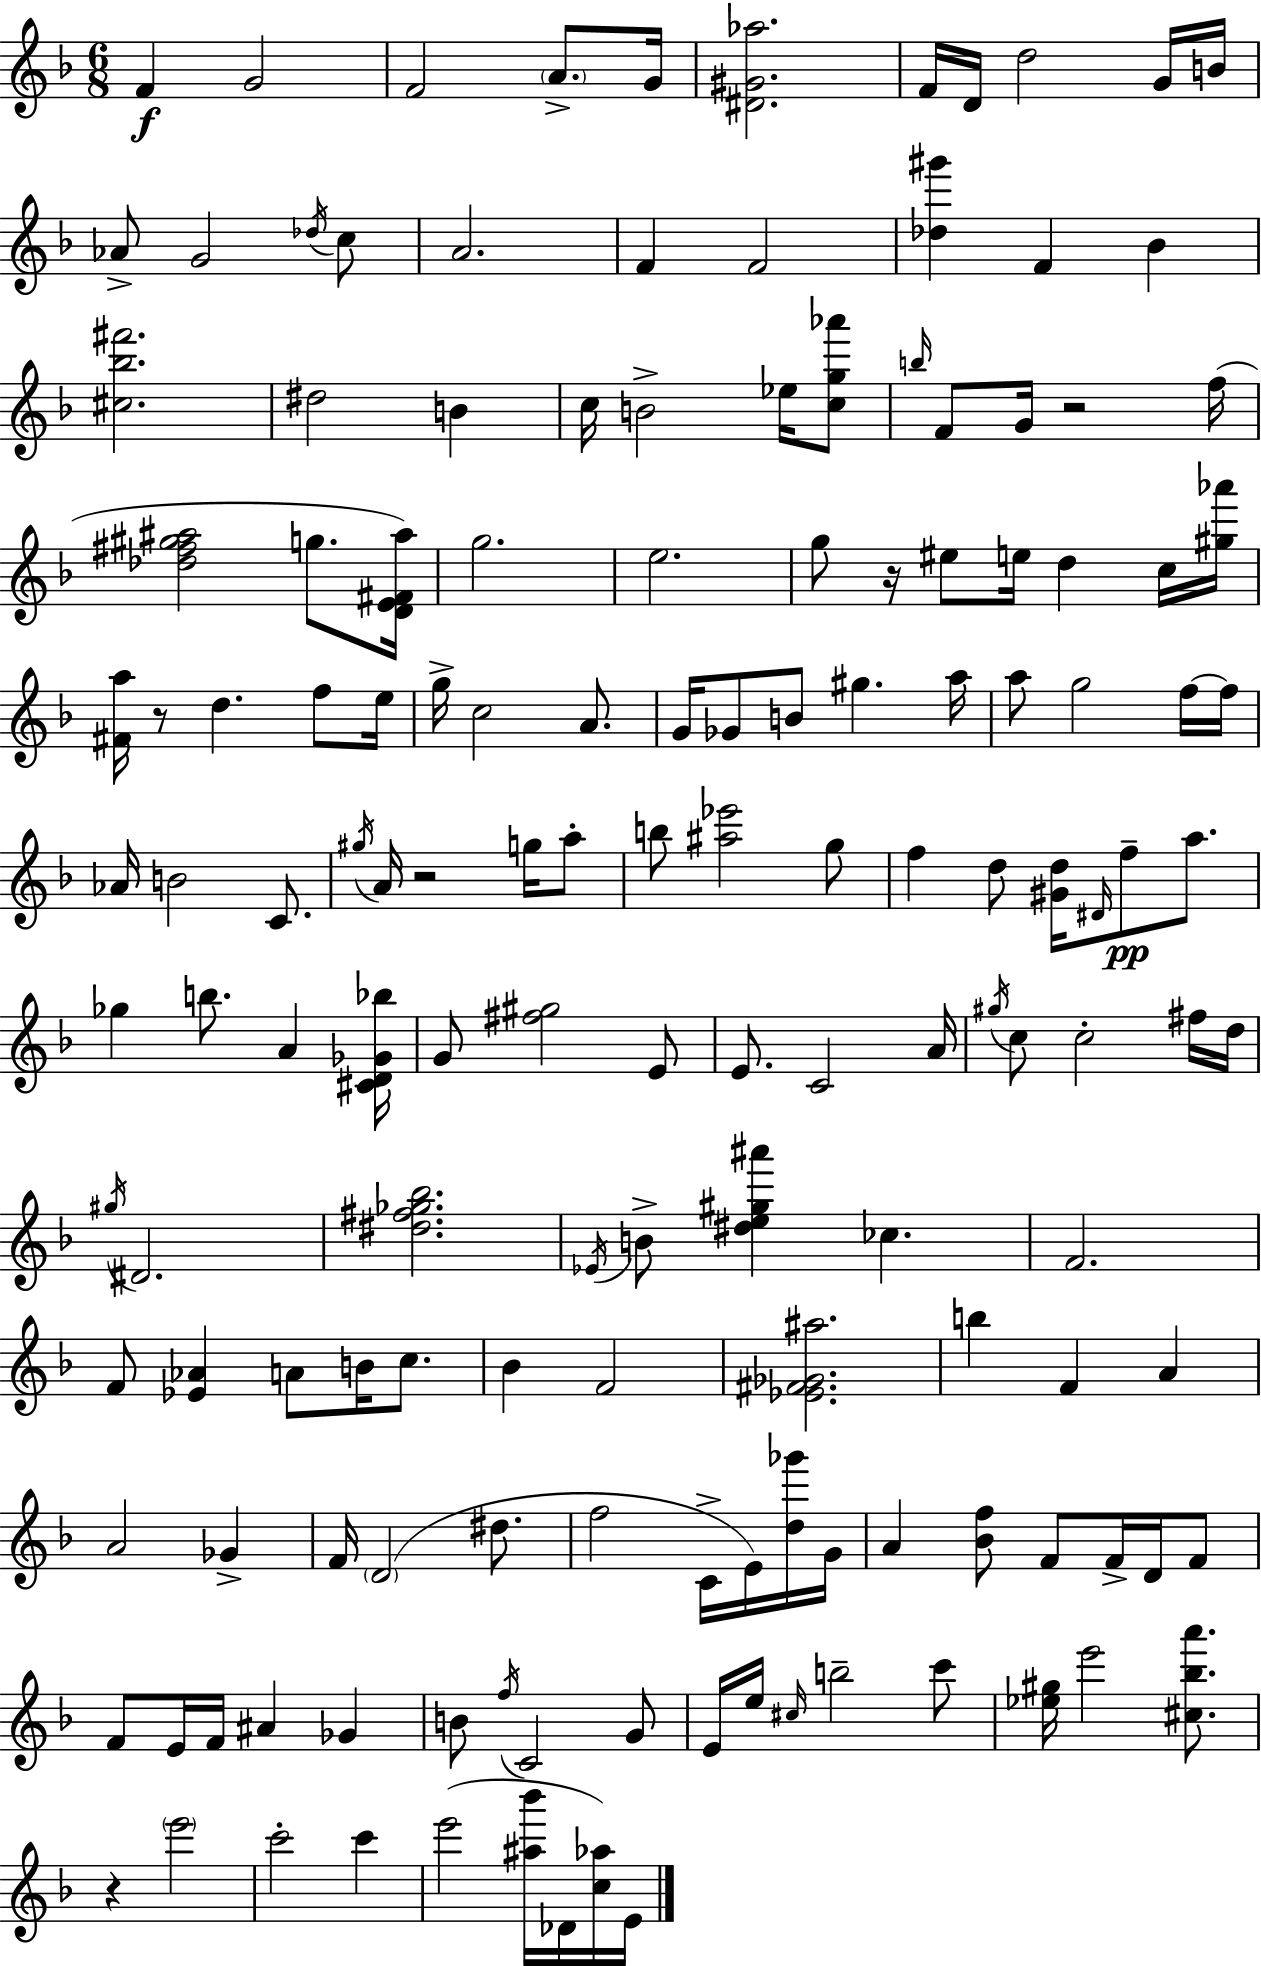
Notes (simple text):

F4/q G4/h F4/h A4/e. G4/s [D#4,G#4,Ab5]/h. F4/s D4/s D5/h G4/s B4/s Ab4/e G4/h {Db5/s} C5/e A4/h. F4/q F4/h [Db5,G#6]/q F4/q Bb4/q [C#5,Bb5,F#6]/h. D#5/h B4/q C5/s B4/h Eb5/s [C5,G5,Ab6]/e {B5/s} F4/e G4/s R/h F5/s [Db5,F#5,G#5,A#5]/h G5/e. [D4,E4,F#4,A#5]/s G5/h. E5/h. G5/e R/s E#5/e E5/s D5/q C5/s [G#5,Ab6]/s [F#4,A5]/s R/e D5/q. F5/e E5/s G5/s C5/h A4/e. G4/s Gb4/e B4/e G#5/q. A5/s A5/e G5/h F5/s F5/s Ab4/s B4/h C4/e. {G#5/s} A4/s R/h G5/s A5/e B5/e [A#5,Eb6]/h G5/e F5/q D5/e [G#4,D5]/s {D#4/s} F5/e A5/e. Gb5/q B5/e. A4/q [C#4,D4,Gb4,Bb5]/s G4/e [F#5,G#5]/h E4/e E4/e. C4/h A4/s {G#5/s} C5/e C5/h F#5/s D5/s {G#5/s} D#4/h. [D#5,F#5,Gb5,Bb5]/h. {Eb4/s} B4/e [D#5,E5,G#5,A#6]/q Cb5/q. F4/h. F4/e [Eb4,Ab4]/q A4/e B4/s C5/e. Bb4/q F4/h [Eb4,F#4,Gb4,A#5]/h. B5/q F4/q A4/q A4/h Gb4/q F4/s D4/h D#5/e. F5/h C4/s E4/s [D5,Gb6]/s G4/s A4/q [Bb4,F5]/e F4/e F4/s D4/s F4/e F4/e E4/s F4/s A#4/q Gb4/q B4/e {F5/s} C4/h G4/e E4/s E5/s {C#5/s} B5/h C6/e [Eb5,G#5]/s E6/h [C#5,Bb5,A6]/e. R/q E6/h C6/h C6/q E6/h [A#5,Bb6]/s Db4/s [C5,Ab5]/s E4/s